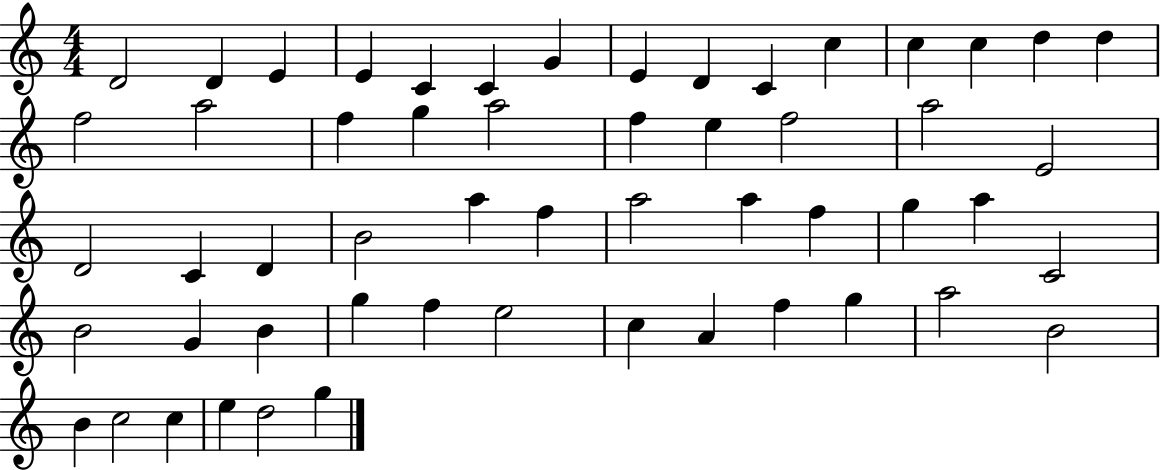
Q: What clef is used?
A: treble